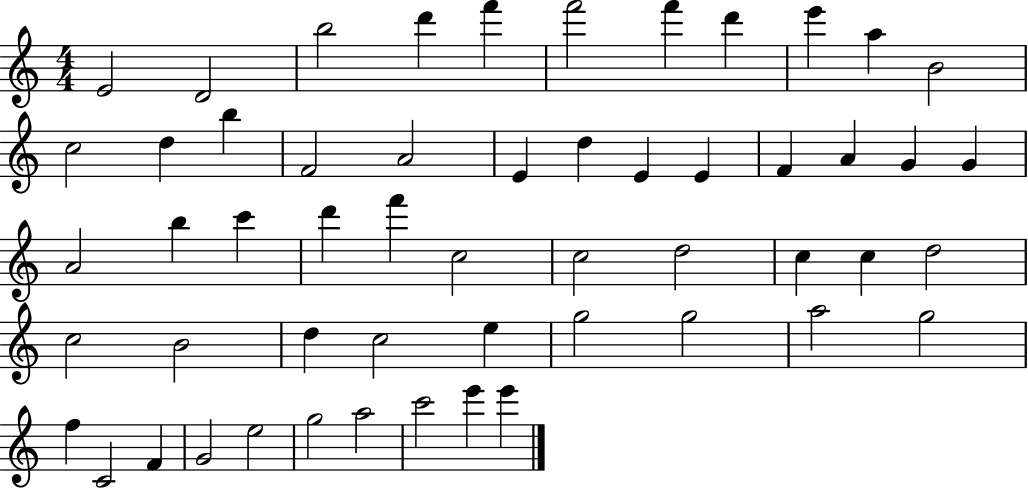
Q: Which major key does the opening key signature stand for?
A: C major